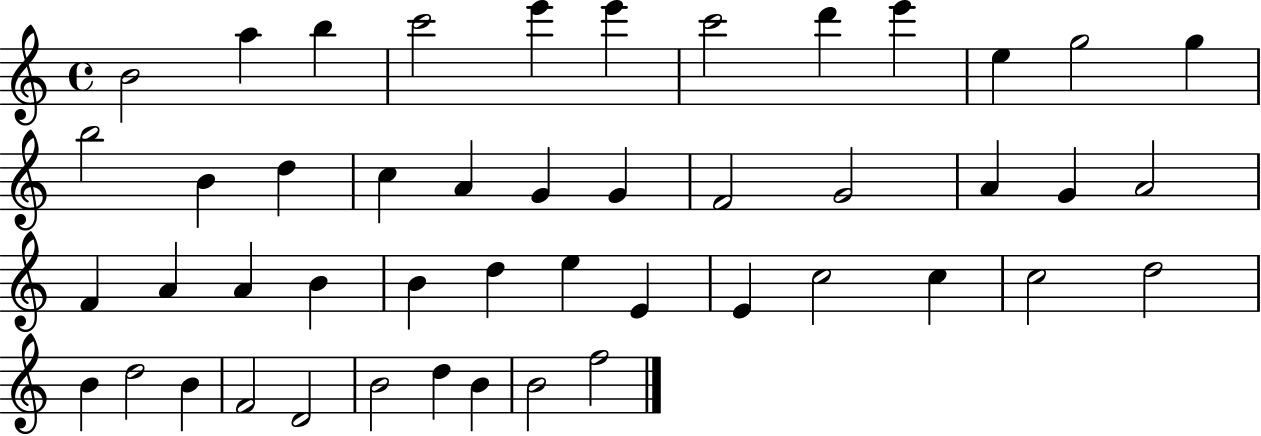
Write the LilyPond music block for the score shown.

{
  \clef treble
  \time 4/4
  \defaultTimeSignature
  \key c \major
  b'2 a''4 b''4 | c'''2 e'''4 e'''4 | c'''2 d'''4 e'''4 | e''4 g''2 g''4 | \break b''2 b'4 d''4 | c''4 a'4 g'4 g'4 | f'2 g'2 | a'4 g'4 a'2 | \break f'4 a'4 a'4 b'4 | b'4 d''4 e''4 e'4 | e'4 c''2 c''4 | c''2 d''2 | \break b'4 d''2 b'4 | f'2 d'2 | b'2 d''4 b'4 | b'2 f''2 | \break \bar "|."
}